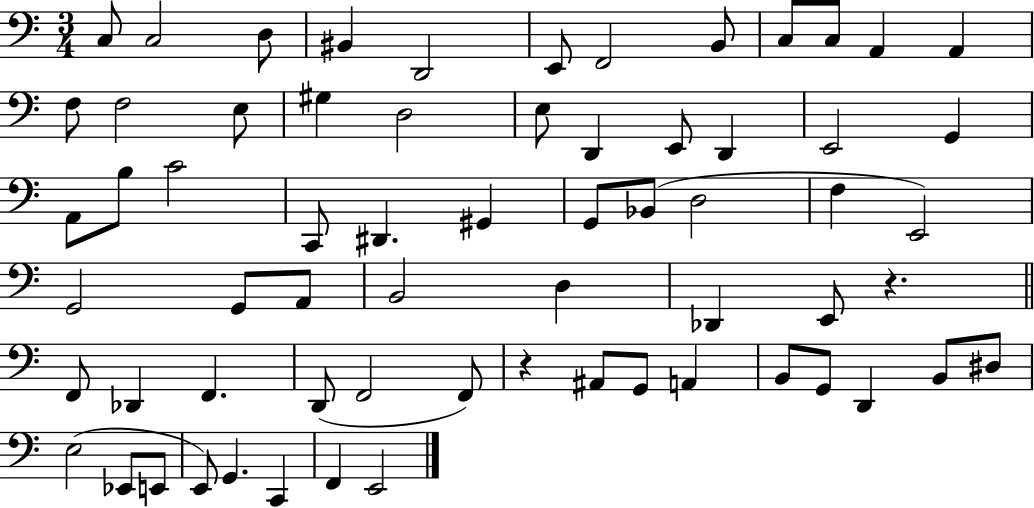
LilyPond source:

{
  \clef bass
  \numericTimeSignature
  \time 3/4
  \key c \major
  c8 c2 d8 | bis,4 d,2 | e,8 f,2 b,8 | c8 c8 a,4 a,4 | \break f8 f2 e8 | gis4 d2 | e8 d,4 e,8 d,4 | e,2 g,4 | \break a,8 b8 c'2 | c,8 dis,4. gis,4 | g,8 bes,8( d2 | f4 e,2) | \break g,2 g,8 a,8 | b,2 d4 | des,4 e,8 r4. | \bar "||" \break \key a \minor f,8 des,4 f,4. | d,8( f,2 f,8) | r4 ais,8 g,8 a,4 | b,8 g,8 d,4 b,8 dis8 | \break e2( ees,8 e,8 | e,8) g,4. c,4 | f,4 e,2 | \bar "|."
}